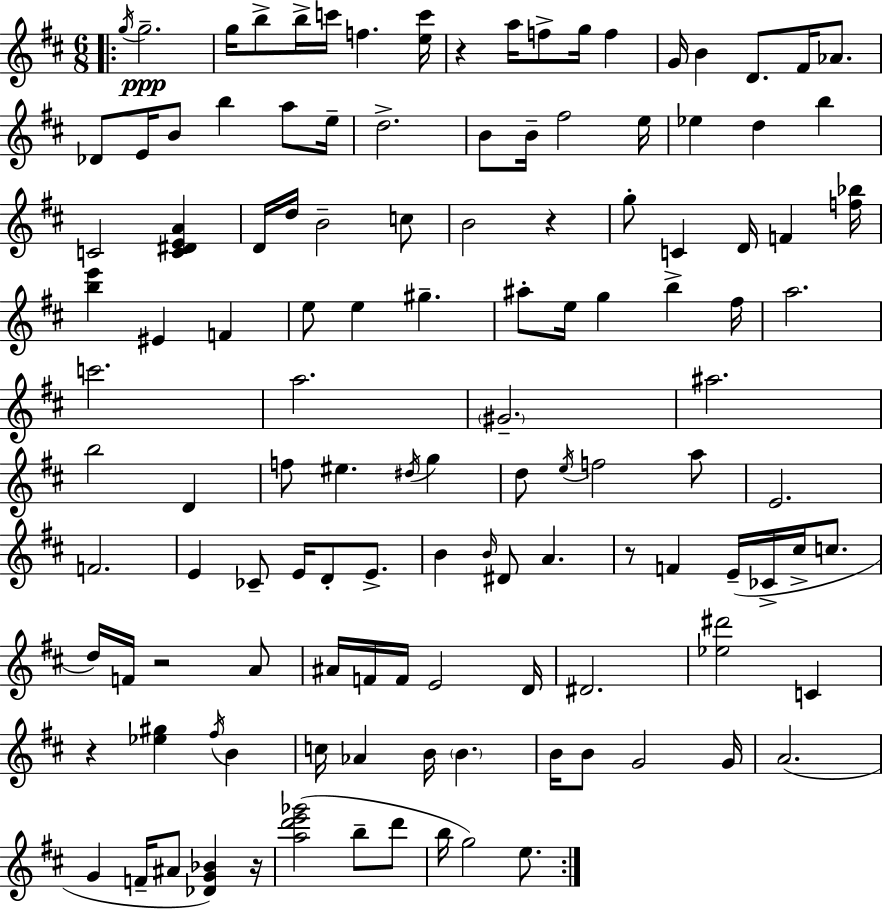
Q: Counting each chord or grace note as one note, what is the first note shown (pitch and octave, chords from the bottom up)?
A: G5